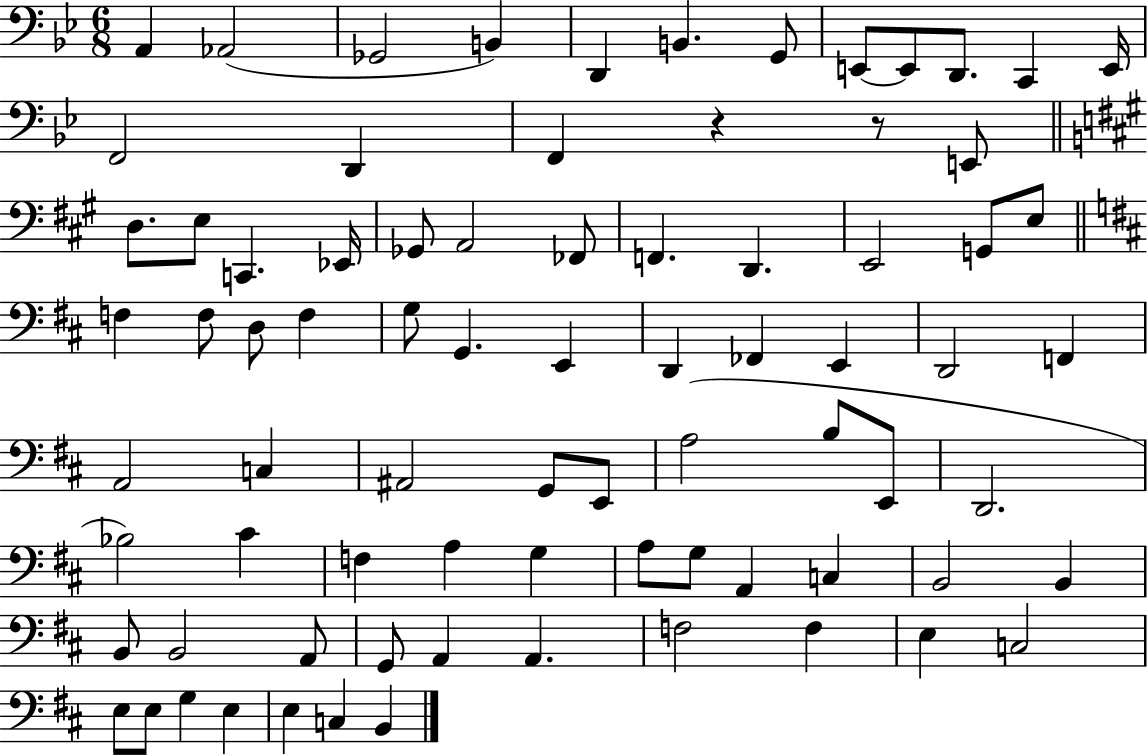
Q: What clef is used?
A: bass